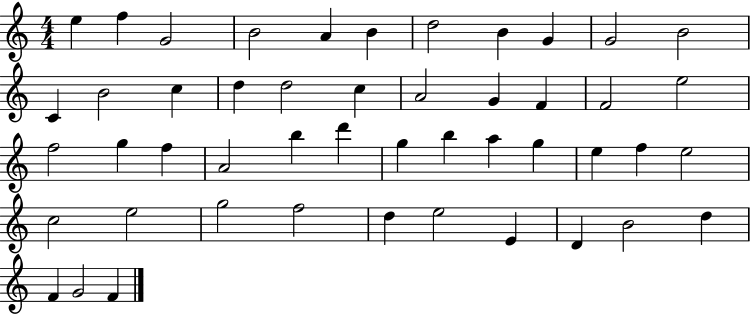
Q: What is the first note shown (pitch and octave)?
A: E5